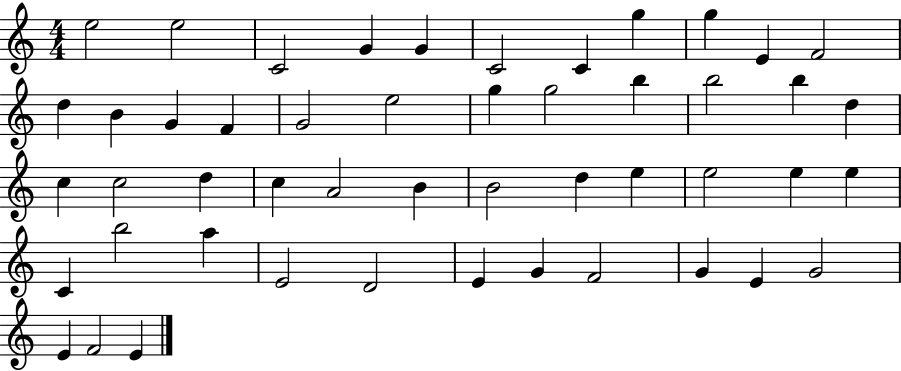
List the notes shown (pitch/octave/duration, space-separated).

E5/h E5/h C4/h G4/q G4/q C4/h C4/q G5/q G5/q E4/q F4/h D5/q B4/q G4/q F4/q G4/h E5/h G5/q G5/h B5/q B5/h B5/q D5/q C5/q C5/h D5/q C5/q A4/h B4/q B4/h D5/q E5/q E5/h E5/q E5/q C4/q B5/h A5/q E4/h D4/h E4/q G4/q F4/h G4/q E4/q G4/h E4/q F4/h E4/q